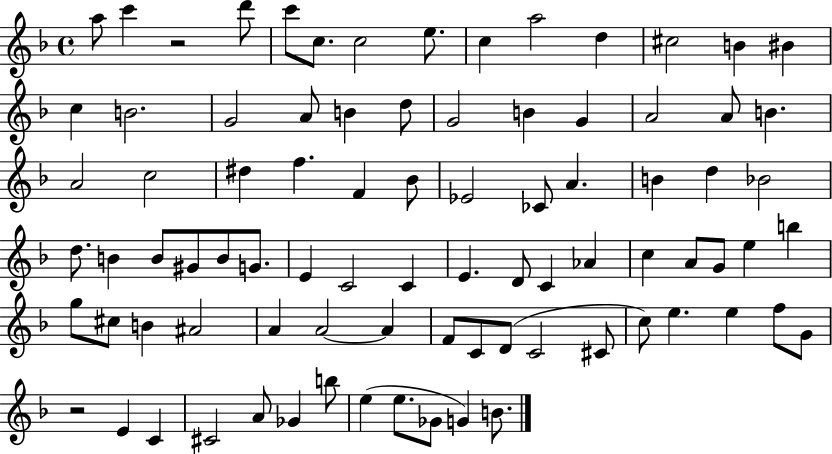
{
  \clef treble
  \time 4/4
  \defaultTimeSignature
  \key f \major
  a''8 c'''4 r2 d'''8 | c'''8 c''8. c''2 e''8. | c''4 a''2 d''4 | cis''2 b'4 bis'4 | \break c''4 b'2. | g'2 a'8 b'4 d''8 | g'2 b'4 g'4 | a'2 a'8 b'4. | \break a'2 c''2 | dis''4 f''4. f'4 bes'8 | ees'2 ces'8 a'4. | b'4 d''4 bes'2 | \break d''8. b'4 b'8 gis'8 b'8 g'8. | e'4 c'2 c'4 | e'4. d'8 c'4 aes'4 | c''4 a'8 g'8 e''4 b''4 | \break g''8 cis''8 b'4 ais'2 | a'4 a'2~ a'4 | f'8 c'8 d'8( c'2 cis'8 | c''8) e''4. e''4 f''8 g'8 | \break r2 e'4 c'4 | cis'2 a'8 ges'4 b''8 | e''4( e''8. ges'8 g'4) b'8. | \bar "|."
}